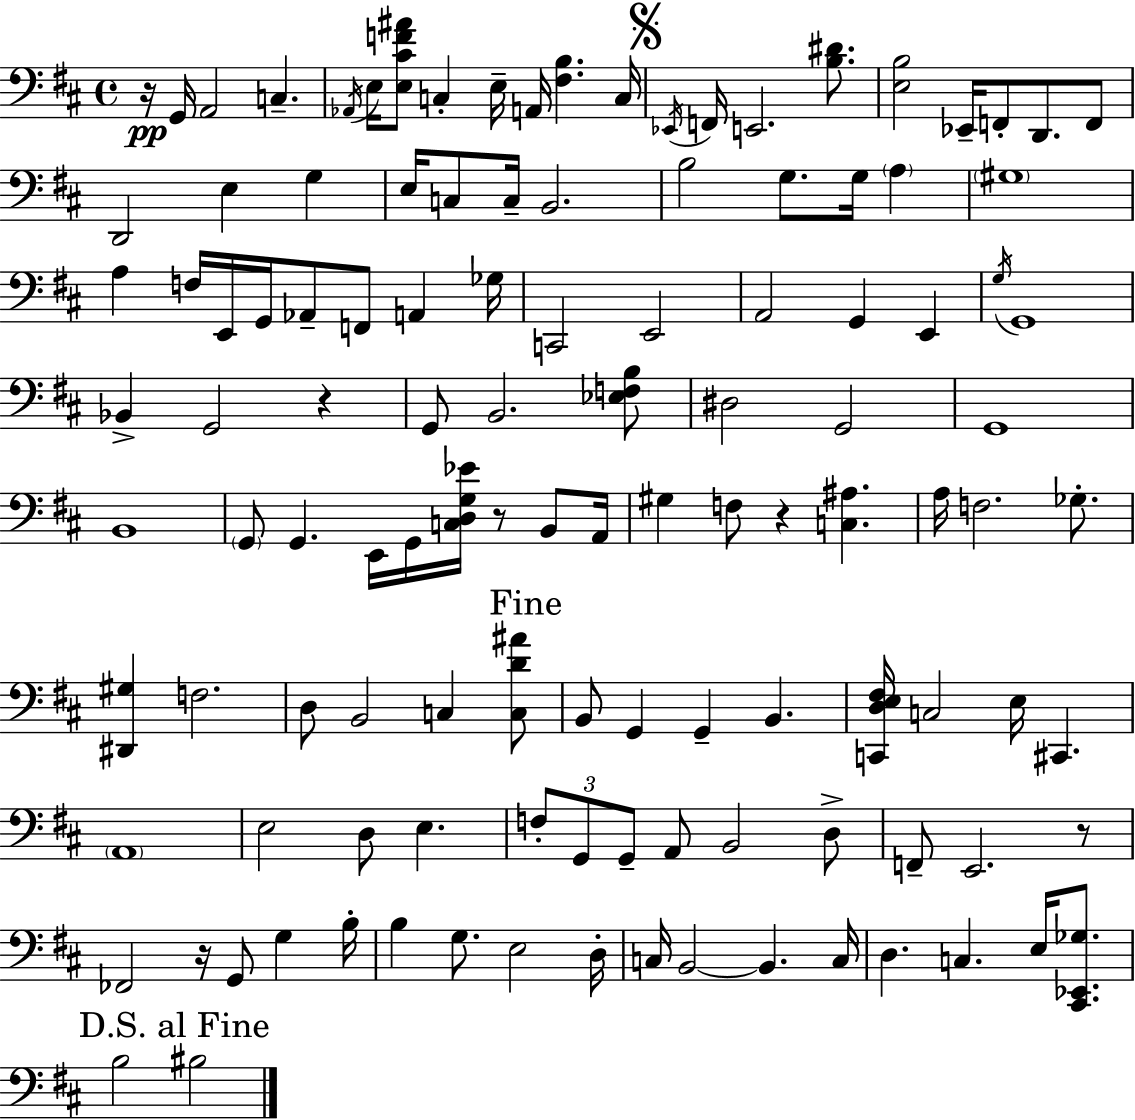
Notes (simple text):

R/s G2/s A2/h C3/q. {Ab2/s} E3/s [E3,C#4,F4,A#4]/e C3/q E3/s A2/s [F#3,B3]/q. C3/s {Eb2/s} F2/s E2/h. [B3,D#4]/e. [E3,B3]/h Eb2/s F2/e D2/e. F2/e D2/h E3/q G3/q E3/s C3/e C3/s B2/h. B3/h G3/e. G3/s A3/q G#3/w A3/q F3/s E2/s G2/s Ab2/e F2/e A2/q Gb3/s C2/h E2/h A2/h G2/q E2/q {G3/s} G2/w Bb2/q G2/h R/q G2/e B2/h. [Eb3,F3,B3]/e D#3/h G2/h G2/w B2/w G2/e G2/q. E2/s G2/s [C3,D3,G3,Eb4]/s R/e B2/e A2/s G#3/q F3/e R/q [C3,A#3]/q. A3/s F3/h. Gb3/e. [D#2,G#3]/q F3/h. D3/e B2/h C3/q [C3,D4,A#4]/e B2/e G2/q G2/q B2/q. [C2,D3,E3,F#3]/s C3/h E3/s C#2/q. A2/w E3/h D3/e E3/q. 3(F3/e G2/e G2/e) A2/e B2/h D3/e F2/e E2/h. R/e Fb2/h R/s G2/e G3/q B3/s B3/q G3/e. E3/h D3/s C3/s B2/h B2/q. C3/s D3/q. C3/q. E3/s [C#2,Eb2,Gb3]/e. B3/h B#3/h